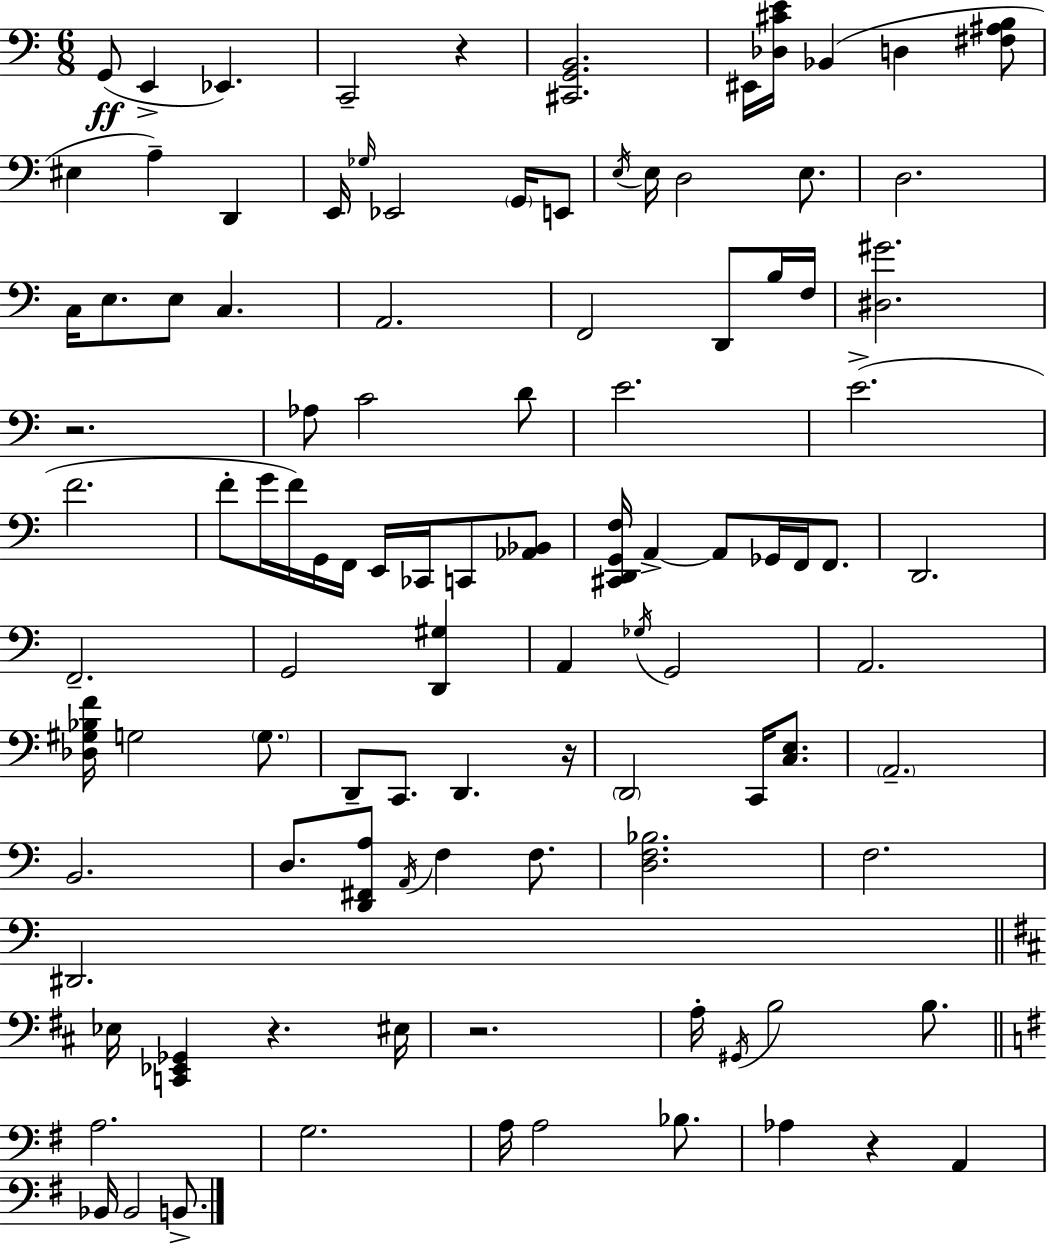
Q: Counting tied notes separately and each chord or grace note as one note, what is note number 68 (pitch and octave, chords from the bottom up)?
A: D2